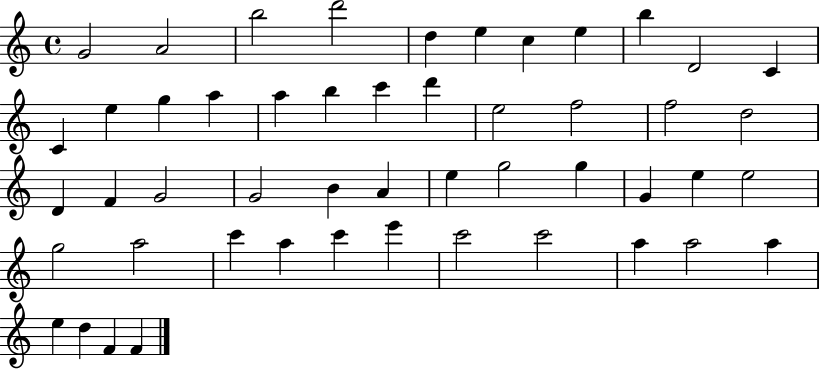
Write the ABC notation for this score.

X:1
T:
M:C
L:1/8
K:C
G4 A4 | b4 d'4 | d2 e2 c2 e2 | b2 D4 C2 |
C2 e2 g2 a2 | a2 b2 c'2 d'2 | e4 f4 | f4 d4 |
D2 F2 G4 | G4 B2 A2 | e2 g4 g2 | G2 e2 e4 |
g4 a4 | c'2 a2 c'2 e'2 | c'4 c'4 | a2 a4 a2 |
e2 d2 F2 F2 |]